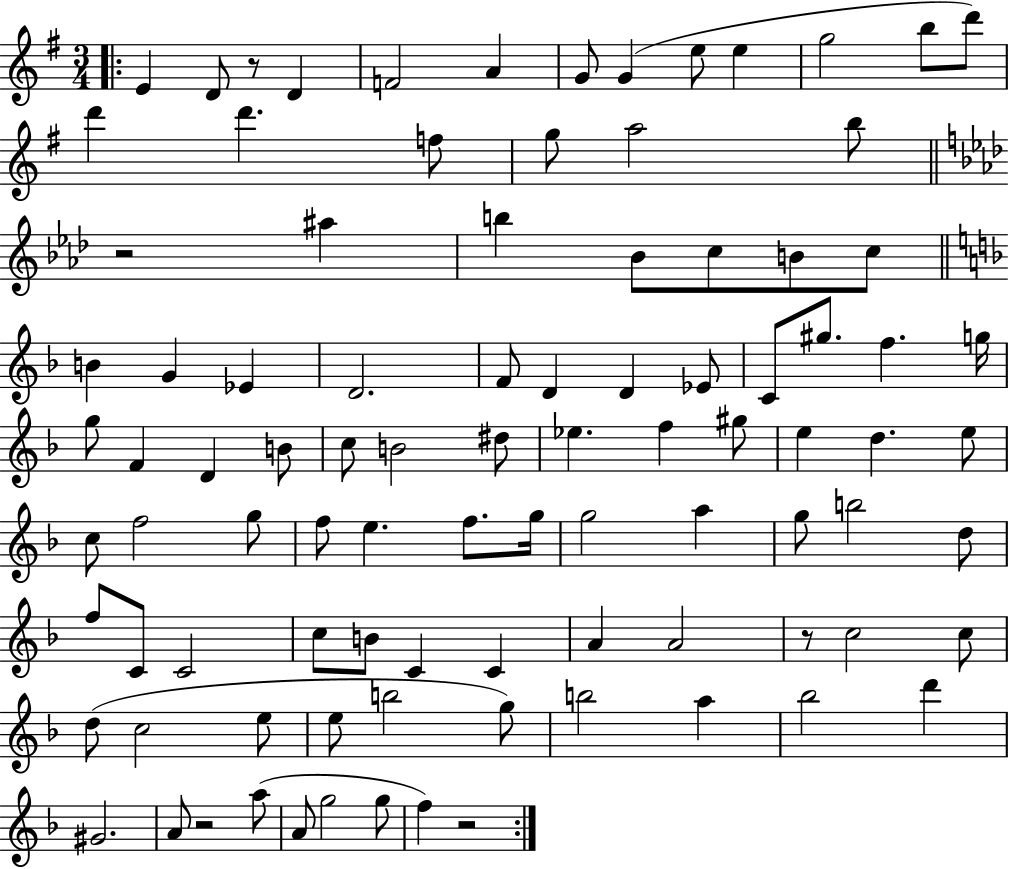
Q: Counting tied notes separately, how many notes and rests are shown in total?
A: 94